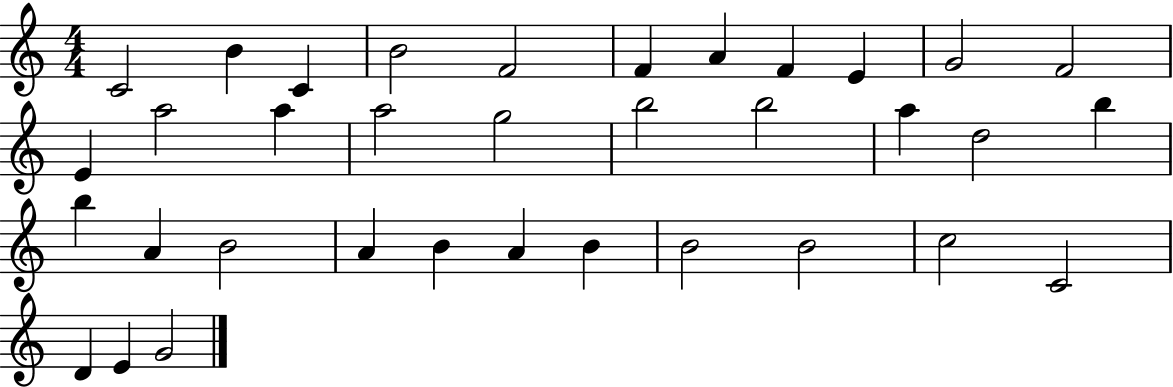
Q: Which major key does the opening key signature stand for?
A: C major